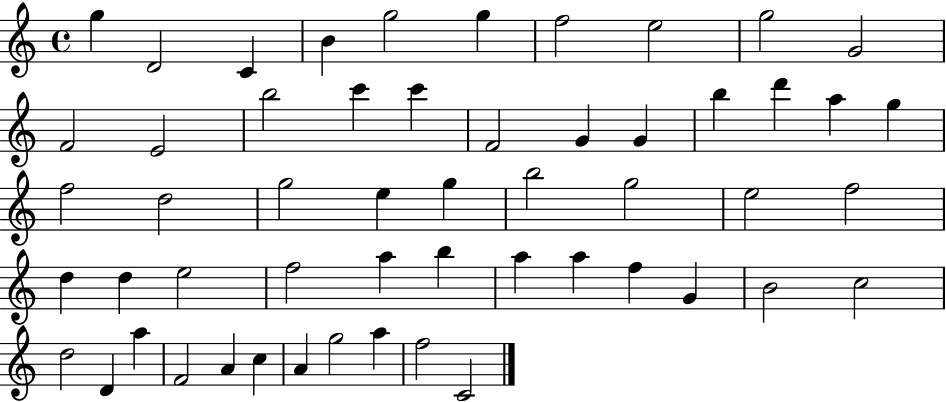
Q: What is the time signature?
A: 4/4